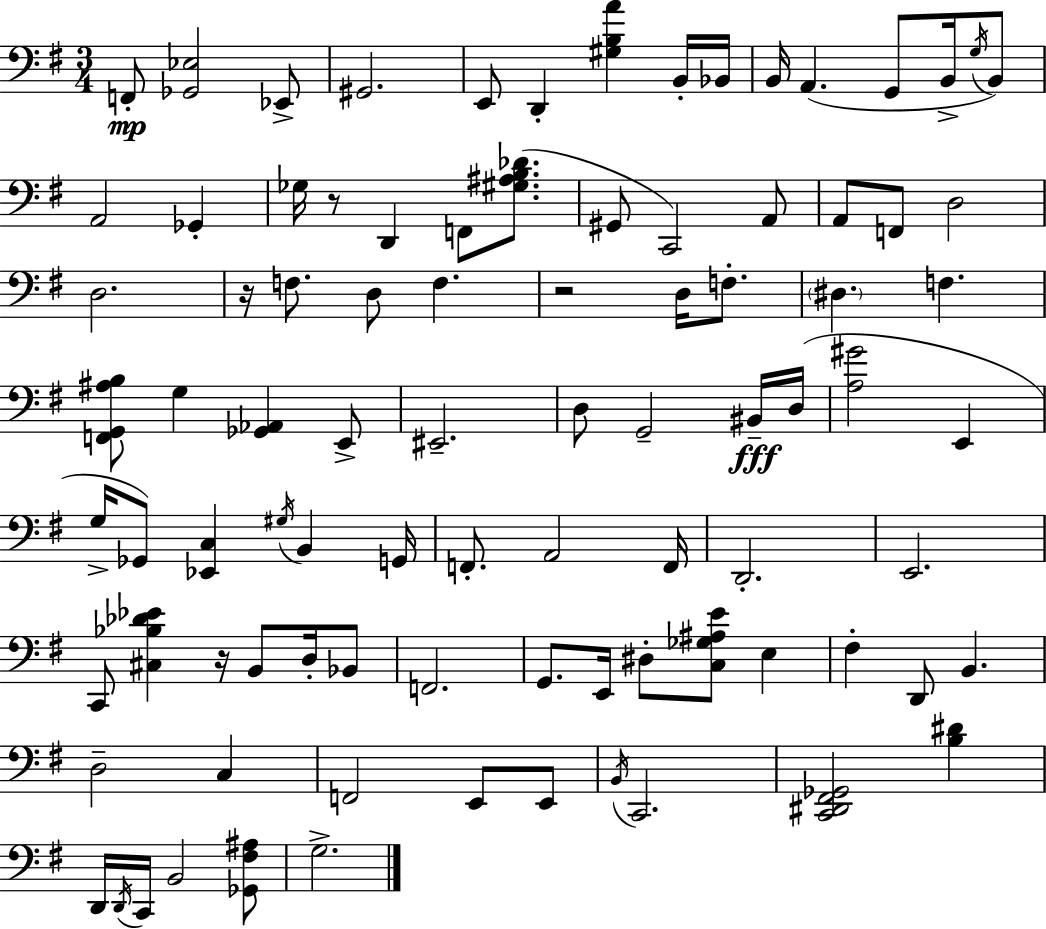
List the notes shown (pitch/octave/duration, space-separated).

F2/e [Gb2,Eb3]/h Eb2/e G#2/h. E2/e D2/q [G#3,B3,A4]/q B2/s Bb2/s B2/s A2/q. G2/e B2/s {G3/s} B2/e A2/h Gb2/q Gb3/s R/e D2/q F2/e [G#3,A#3,B3,Db4]/e. G#2/e C2/h A2/e A2/e F2/e D3/h D3/h. R/s F3/e. D3/e F3/q. R/h D3/s F3/e. D#3/q. F3/q. [F2,G2,A#3,B3]/e G3/q [Gb2,Ab2]/q E2/e E#2/h. D3/e G2/h B#2/s D3/s [A3,G#4]/h E2/q G3/s Gb2/e [Eb2,C3]/q {G#3/s} B2/q G2/s F2/e. A2/h F2/s D2/h. E2/h. C2/e [C#3,Bb3,Db4,Eb4]/q R/s B2/e D3/s Bb2/e F2/h. G2/e. E2/s D#3/e [C3,Gb3,A#3,E4]/e E3/q F#3/q D2/e B2/q. D3/h C3/q F2/h E2/e E2/e {B2/s} C2/h. [C2,D#2,F#2,Gb2]/h [B3,D#4]/q D2/s {D2/s} C2/s B2/h [Gb2,F#3,A#3]/e G3/h.